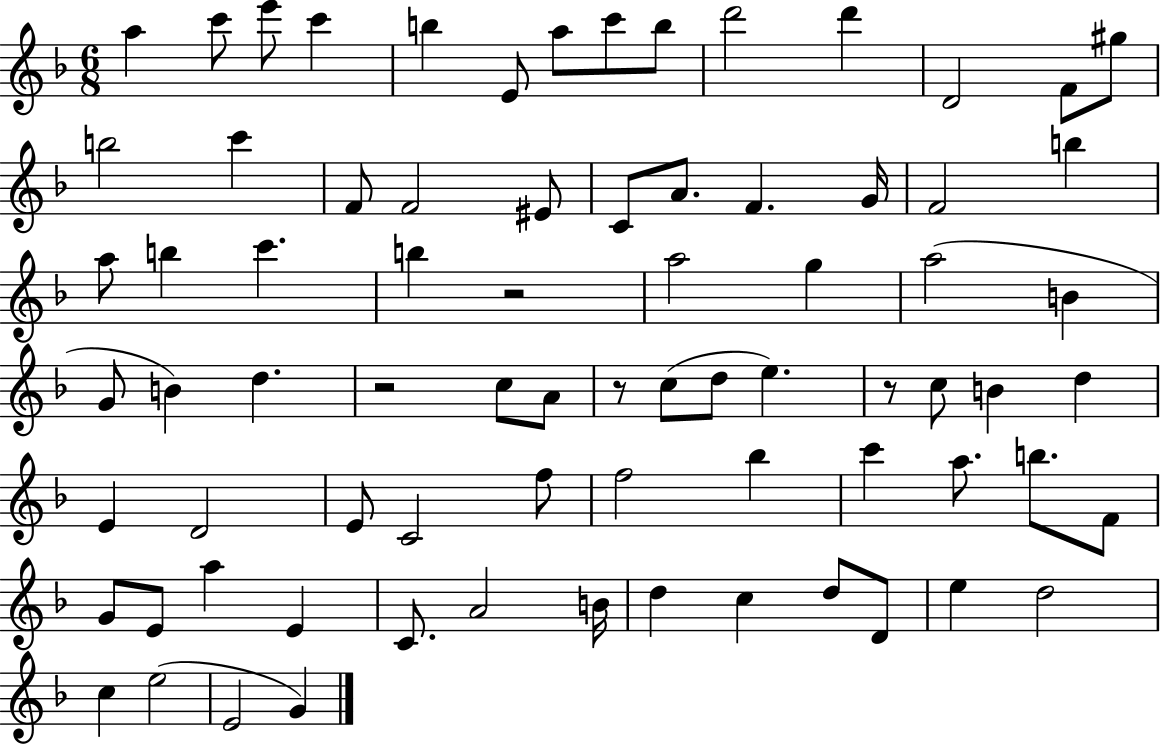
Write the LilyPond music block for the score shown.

{
  \clef treble
  \numericTimeSignature
  \time 6/8
  \key f \major
  a''4 c'''8 e'''8 c'''4 | b''4 e'8 a''8 c'''8 b''8 | d'''2 d'''4 | d'2 f'8 gis''8 | \break b''2 c'''4 | f'8 f'2 eis'8 | c'8 a'8. f'4. g'16 | f'2 b''4 | \break a''8 b''4 c'''4. | b''4 r2 | a''2 g''4 | a''2( b'4 | \break g'8 b'4) d''4. | r2 c''8 a'8 | r8 c''8( d''8 e''4.) | r8 c''8 b'4 d''4 | \break e'4 d'2 | e'8 c'2 f''8 | f''2 bes''4 | c'''4 a''8. b''8. f'8 | \break g'8 e'8 a''4 e'4 | c'8. a'2 b'16 | d''4 c''4 d''8 d'8 | e''4 d''2 | \break c''4 e''2( | e'2 g'4) | \bar "|."
}